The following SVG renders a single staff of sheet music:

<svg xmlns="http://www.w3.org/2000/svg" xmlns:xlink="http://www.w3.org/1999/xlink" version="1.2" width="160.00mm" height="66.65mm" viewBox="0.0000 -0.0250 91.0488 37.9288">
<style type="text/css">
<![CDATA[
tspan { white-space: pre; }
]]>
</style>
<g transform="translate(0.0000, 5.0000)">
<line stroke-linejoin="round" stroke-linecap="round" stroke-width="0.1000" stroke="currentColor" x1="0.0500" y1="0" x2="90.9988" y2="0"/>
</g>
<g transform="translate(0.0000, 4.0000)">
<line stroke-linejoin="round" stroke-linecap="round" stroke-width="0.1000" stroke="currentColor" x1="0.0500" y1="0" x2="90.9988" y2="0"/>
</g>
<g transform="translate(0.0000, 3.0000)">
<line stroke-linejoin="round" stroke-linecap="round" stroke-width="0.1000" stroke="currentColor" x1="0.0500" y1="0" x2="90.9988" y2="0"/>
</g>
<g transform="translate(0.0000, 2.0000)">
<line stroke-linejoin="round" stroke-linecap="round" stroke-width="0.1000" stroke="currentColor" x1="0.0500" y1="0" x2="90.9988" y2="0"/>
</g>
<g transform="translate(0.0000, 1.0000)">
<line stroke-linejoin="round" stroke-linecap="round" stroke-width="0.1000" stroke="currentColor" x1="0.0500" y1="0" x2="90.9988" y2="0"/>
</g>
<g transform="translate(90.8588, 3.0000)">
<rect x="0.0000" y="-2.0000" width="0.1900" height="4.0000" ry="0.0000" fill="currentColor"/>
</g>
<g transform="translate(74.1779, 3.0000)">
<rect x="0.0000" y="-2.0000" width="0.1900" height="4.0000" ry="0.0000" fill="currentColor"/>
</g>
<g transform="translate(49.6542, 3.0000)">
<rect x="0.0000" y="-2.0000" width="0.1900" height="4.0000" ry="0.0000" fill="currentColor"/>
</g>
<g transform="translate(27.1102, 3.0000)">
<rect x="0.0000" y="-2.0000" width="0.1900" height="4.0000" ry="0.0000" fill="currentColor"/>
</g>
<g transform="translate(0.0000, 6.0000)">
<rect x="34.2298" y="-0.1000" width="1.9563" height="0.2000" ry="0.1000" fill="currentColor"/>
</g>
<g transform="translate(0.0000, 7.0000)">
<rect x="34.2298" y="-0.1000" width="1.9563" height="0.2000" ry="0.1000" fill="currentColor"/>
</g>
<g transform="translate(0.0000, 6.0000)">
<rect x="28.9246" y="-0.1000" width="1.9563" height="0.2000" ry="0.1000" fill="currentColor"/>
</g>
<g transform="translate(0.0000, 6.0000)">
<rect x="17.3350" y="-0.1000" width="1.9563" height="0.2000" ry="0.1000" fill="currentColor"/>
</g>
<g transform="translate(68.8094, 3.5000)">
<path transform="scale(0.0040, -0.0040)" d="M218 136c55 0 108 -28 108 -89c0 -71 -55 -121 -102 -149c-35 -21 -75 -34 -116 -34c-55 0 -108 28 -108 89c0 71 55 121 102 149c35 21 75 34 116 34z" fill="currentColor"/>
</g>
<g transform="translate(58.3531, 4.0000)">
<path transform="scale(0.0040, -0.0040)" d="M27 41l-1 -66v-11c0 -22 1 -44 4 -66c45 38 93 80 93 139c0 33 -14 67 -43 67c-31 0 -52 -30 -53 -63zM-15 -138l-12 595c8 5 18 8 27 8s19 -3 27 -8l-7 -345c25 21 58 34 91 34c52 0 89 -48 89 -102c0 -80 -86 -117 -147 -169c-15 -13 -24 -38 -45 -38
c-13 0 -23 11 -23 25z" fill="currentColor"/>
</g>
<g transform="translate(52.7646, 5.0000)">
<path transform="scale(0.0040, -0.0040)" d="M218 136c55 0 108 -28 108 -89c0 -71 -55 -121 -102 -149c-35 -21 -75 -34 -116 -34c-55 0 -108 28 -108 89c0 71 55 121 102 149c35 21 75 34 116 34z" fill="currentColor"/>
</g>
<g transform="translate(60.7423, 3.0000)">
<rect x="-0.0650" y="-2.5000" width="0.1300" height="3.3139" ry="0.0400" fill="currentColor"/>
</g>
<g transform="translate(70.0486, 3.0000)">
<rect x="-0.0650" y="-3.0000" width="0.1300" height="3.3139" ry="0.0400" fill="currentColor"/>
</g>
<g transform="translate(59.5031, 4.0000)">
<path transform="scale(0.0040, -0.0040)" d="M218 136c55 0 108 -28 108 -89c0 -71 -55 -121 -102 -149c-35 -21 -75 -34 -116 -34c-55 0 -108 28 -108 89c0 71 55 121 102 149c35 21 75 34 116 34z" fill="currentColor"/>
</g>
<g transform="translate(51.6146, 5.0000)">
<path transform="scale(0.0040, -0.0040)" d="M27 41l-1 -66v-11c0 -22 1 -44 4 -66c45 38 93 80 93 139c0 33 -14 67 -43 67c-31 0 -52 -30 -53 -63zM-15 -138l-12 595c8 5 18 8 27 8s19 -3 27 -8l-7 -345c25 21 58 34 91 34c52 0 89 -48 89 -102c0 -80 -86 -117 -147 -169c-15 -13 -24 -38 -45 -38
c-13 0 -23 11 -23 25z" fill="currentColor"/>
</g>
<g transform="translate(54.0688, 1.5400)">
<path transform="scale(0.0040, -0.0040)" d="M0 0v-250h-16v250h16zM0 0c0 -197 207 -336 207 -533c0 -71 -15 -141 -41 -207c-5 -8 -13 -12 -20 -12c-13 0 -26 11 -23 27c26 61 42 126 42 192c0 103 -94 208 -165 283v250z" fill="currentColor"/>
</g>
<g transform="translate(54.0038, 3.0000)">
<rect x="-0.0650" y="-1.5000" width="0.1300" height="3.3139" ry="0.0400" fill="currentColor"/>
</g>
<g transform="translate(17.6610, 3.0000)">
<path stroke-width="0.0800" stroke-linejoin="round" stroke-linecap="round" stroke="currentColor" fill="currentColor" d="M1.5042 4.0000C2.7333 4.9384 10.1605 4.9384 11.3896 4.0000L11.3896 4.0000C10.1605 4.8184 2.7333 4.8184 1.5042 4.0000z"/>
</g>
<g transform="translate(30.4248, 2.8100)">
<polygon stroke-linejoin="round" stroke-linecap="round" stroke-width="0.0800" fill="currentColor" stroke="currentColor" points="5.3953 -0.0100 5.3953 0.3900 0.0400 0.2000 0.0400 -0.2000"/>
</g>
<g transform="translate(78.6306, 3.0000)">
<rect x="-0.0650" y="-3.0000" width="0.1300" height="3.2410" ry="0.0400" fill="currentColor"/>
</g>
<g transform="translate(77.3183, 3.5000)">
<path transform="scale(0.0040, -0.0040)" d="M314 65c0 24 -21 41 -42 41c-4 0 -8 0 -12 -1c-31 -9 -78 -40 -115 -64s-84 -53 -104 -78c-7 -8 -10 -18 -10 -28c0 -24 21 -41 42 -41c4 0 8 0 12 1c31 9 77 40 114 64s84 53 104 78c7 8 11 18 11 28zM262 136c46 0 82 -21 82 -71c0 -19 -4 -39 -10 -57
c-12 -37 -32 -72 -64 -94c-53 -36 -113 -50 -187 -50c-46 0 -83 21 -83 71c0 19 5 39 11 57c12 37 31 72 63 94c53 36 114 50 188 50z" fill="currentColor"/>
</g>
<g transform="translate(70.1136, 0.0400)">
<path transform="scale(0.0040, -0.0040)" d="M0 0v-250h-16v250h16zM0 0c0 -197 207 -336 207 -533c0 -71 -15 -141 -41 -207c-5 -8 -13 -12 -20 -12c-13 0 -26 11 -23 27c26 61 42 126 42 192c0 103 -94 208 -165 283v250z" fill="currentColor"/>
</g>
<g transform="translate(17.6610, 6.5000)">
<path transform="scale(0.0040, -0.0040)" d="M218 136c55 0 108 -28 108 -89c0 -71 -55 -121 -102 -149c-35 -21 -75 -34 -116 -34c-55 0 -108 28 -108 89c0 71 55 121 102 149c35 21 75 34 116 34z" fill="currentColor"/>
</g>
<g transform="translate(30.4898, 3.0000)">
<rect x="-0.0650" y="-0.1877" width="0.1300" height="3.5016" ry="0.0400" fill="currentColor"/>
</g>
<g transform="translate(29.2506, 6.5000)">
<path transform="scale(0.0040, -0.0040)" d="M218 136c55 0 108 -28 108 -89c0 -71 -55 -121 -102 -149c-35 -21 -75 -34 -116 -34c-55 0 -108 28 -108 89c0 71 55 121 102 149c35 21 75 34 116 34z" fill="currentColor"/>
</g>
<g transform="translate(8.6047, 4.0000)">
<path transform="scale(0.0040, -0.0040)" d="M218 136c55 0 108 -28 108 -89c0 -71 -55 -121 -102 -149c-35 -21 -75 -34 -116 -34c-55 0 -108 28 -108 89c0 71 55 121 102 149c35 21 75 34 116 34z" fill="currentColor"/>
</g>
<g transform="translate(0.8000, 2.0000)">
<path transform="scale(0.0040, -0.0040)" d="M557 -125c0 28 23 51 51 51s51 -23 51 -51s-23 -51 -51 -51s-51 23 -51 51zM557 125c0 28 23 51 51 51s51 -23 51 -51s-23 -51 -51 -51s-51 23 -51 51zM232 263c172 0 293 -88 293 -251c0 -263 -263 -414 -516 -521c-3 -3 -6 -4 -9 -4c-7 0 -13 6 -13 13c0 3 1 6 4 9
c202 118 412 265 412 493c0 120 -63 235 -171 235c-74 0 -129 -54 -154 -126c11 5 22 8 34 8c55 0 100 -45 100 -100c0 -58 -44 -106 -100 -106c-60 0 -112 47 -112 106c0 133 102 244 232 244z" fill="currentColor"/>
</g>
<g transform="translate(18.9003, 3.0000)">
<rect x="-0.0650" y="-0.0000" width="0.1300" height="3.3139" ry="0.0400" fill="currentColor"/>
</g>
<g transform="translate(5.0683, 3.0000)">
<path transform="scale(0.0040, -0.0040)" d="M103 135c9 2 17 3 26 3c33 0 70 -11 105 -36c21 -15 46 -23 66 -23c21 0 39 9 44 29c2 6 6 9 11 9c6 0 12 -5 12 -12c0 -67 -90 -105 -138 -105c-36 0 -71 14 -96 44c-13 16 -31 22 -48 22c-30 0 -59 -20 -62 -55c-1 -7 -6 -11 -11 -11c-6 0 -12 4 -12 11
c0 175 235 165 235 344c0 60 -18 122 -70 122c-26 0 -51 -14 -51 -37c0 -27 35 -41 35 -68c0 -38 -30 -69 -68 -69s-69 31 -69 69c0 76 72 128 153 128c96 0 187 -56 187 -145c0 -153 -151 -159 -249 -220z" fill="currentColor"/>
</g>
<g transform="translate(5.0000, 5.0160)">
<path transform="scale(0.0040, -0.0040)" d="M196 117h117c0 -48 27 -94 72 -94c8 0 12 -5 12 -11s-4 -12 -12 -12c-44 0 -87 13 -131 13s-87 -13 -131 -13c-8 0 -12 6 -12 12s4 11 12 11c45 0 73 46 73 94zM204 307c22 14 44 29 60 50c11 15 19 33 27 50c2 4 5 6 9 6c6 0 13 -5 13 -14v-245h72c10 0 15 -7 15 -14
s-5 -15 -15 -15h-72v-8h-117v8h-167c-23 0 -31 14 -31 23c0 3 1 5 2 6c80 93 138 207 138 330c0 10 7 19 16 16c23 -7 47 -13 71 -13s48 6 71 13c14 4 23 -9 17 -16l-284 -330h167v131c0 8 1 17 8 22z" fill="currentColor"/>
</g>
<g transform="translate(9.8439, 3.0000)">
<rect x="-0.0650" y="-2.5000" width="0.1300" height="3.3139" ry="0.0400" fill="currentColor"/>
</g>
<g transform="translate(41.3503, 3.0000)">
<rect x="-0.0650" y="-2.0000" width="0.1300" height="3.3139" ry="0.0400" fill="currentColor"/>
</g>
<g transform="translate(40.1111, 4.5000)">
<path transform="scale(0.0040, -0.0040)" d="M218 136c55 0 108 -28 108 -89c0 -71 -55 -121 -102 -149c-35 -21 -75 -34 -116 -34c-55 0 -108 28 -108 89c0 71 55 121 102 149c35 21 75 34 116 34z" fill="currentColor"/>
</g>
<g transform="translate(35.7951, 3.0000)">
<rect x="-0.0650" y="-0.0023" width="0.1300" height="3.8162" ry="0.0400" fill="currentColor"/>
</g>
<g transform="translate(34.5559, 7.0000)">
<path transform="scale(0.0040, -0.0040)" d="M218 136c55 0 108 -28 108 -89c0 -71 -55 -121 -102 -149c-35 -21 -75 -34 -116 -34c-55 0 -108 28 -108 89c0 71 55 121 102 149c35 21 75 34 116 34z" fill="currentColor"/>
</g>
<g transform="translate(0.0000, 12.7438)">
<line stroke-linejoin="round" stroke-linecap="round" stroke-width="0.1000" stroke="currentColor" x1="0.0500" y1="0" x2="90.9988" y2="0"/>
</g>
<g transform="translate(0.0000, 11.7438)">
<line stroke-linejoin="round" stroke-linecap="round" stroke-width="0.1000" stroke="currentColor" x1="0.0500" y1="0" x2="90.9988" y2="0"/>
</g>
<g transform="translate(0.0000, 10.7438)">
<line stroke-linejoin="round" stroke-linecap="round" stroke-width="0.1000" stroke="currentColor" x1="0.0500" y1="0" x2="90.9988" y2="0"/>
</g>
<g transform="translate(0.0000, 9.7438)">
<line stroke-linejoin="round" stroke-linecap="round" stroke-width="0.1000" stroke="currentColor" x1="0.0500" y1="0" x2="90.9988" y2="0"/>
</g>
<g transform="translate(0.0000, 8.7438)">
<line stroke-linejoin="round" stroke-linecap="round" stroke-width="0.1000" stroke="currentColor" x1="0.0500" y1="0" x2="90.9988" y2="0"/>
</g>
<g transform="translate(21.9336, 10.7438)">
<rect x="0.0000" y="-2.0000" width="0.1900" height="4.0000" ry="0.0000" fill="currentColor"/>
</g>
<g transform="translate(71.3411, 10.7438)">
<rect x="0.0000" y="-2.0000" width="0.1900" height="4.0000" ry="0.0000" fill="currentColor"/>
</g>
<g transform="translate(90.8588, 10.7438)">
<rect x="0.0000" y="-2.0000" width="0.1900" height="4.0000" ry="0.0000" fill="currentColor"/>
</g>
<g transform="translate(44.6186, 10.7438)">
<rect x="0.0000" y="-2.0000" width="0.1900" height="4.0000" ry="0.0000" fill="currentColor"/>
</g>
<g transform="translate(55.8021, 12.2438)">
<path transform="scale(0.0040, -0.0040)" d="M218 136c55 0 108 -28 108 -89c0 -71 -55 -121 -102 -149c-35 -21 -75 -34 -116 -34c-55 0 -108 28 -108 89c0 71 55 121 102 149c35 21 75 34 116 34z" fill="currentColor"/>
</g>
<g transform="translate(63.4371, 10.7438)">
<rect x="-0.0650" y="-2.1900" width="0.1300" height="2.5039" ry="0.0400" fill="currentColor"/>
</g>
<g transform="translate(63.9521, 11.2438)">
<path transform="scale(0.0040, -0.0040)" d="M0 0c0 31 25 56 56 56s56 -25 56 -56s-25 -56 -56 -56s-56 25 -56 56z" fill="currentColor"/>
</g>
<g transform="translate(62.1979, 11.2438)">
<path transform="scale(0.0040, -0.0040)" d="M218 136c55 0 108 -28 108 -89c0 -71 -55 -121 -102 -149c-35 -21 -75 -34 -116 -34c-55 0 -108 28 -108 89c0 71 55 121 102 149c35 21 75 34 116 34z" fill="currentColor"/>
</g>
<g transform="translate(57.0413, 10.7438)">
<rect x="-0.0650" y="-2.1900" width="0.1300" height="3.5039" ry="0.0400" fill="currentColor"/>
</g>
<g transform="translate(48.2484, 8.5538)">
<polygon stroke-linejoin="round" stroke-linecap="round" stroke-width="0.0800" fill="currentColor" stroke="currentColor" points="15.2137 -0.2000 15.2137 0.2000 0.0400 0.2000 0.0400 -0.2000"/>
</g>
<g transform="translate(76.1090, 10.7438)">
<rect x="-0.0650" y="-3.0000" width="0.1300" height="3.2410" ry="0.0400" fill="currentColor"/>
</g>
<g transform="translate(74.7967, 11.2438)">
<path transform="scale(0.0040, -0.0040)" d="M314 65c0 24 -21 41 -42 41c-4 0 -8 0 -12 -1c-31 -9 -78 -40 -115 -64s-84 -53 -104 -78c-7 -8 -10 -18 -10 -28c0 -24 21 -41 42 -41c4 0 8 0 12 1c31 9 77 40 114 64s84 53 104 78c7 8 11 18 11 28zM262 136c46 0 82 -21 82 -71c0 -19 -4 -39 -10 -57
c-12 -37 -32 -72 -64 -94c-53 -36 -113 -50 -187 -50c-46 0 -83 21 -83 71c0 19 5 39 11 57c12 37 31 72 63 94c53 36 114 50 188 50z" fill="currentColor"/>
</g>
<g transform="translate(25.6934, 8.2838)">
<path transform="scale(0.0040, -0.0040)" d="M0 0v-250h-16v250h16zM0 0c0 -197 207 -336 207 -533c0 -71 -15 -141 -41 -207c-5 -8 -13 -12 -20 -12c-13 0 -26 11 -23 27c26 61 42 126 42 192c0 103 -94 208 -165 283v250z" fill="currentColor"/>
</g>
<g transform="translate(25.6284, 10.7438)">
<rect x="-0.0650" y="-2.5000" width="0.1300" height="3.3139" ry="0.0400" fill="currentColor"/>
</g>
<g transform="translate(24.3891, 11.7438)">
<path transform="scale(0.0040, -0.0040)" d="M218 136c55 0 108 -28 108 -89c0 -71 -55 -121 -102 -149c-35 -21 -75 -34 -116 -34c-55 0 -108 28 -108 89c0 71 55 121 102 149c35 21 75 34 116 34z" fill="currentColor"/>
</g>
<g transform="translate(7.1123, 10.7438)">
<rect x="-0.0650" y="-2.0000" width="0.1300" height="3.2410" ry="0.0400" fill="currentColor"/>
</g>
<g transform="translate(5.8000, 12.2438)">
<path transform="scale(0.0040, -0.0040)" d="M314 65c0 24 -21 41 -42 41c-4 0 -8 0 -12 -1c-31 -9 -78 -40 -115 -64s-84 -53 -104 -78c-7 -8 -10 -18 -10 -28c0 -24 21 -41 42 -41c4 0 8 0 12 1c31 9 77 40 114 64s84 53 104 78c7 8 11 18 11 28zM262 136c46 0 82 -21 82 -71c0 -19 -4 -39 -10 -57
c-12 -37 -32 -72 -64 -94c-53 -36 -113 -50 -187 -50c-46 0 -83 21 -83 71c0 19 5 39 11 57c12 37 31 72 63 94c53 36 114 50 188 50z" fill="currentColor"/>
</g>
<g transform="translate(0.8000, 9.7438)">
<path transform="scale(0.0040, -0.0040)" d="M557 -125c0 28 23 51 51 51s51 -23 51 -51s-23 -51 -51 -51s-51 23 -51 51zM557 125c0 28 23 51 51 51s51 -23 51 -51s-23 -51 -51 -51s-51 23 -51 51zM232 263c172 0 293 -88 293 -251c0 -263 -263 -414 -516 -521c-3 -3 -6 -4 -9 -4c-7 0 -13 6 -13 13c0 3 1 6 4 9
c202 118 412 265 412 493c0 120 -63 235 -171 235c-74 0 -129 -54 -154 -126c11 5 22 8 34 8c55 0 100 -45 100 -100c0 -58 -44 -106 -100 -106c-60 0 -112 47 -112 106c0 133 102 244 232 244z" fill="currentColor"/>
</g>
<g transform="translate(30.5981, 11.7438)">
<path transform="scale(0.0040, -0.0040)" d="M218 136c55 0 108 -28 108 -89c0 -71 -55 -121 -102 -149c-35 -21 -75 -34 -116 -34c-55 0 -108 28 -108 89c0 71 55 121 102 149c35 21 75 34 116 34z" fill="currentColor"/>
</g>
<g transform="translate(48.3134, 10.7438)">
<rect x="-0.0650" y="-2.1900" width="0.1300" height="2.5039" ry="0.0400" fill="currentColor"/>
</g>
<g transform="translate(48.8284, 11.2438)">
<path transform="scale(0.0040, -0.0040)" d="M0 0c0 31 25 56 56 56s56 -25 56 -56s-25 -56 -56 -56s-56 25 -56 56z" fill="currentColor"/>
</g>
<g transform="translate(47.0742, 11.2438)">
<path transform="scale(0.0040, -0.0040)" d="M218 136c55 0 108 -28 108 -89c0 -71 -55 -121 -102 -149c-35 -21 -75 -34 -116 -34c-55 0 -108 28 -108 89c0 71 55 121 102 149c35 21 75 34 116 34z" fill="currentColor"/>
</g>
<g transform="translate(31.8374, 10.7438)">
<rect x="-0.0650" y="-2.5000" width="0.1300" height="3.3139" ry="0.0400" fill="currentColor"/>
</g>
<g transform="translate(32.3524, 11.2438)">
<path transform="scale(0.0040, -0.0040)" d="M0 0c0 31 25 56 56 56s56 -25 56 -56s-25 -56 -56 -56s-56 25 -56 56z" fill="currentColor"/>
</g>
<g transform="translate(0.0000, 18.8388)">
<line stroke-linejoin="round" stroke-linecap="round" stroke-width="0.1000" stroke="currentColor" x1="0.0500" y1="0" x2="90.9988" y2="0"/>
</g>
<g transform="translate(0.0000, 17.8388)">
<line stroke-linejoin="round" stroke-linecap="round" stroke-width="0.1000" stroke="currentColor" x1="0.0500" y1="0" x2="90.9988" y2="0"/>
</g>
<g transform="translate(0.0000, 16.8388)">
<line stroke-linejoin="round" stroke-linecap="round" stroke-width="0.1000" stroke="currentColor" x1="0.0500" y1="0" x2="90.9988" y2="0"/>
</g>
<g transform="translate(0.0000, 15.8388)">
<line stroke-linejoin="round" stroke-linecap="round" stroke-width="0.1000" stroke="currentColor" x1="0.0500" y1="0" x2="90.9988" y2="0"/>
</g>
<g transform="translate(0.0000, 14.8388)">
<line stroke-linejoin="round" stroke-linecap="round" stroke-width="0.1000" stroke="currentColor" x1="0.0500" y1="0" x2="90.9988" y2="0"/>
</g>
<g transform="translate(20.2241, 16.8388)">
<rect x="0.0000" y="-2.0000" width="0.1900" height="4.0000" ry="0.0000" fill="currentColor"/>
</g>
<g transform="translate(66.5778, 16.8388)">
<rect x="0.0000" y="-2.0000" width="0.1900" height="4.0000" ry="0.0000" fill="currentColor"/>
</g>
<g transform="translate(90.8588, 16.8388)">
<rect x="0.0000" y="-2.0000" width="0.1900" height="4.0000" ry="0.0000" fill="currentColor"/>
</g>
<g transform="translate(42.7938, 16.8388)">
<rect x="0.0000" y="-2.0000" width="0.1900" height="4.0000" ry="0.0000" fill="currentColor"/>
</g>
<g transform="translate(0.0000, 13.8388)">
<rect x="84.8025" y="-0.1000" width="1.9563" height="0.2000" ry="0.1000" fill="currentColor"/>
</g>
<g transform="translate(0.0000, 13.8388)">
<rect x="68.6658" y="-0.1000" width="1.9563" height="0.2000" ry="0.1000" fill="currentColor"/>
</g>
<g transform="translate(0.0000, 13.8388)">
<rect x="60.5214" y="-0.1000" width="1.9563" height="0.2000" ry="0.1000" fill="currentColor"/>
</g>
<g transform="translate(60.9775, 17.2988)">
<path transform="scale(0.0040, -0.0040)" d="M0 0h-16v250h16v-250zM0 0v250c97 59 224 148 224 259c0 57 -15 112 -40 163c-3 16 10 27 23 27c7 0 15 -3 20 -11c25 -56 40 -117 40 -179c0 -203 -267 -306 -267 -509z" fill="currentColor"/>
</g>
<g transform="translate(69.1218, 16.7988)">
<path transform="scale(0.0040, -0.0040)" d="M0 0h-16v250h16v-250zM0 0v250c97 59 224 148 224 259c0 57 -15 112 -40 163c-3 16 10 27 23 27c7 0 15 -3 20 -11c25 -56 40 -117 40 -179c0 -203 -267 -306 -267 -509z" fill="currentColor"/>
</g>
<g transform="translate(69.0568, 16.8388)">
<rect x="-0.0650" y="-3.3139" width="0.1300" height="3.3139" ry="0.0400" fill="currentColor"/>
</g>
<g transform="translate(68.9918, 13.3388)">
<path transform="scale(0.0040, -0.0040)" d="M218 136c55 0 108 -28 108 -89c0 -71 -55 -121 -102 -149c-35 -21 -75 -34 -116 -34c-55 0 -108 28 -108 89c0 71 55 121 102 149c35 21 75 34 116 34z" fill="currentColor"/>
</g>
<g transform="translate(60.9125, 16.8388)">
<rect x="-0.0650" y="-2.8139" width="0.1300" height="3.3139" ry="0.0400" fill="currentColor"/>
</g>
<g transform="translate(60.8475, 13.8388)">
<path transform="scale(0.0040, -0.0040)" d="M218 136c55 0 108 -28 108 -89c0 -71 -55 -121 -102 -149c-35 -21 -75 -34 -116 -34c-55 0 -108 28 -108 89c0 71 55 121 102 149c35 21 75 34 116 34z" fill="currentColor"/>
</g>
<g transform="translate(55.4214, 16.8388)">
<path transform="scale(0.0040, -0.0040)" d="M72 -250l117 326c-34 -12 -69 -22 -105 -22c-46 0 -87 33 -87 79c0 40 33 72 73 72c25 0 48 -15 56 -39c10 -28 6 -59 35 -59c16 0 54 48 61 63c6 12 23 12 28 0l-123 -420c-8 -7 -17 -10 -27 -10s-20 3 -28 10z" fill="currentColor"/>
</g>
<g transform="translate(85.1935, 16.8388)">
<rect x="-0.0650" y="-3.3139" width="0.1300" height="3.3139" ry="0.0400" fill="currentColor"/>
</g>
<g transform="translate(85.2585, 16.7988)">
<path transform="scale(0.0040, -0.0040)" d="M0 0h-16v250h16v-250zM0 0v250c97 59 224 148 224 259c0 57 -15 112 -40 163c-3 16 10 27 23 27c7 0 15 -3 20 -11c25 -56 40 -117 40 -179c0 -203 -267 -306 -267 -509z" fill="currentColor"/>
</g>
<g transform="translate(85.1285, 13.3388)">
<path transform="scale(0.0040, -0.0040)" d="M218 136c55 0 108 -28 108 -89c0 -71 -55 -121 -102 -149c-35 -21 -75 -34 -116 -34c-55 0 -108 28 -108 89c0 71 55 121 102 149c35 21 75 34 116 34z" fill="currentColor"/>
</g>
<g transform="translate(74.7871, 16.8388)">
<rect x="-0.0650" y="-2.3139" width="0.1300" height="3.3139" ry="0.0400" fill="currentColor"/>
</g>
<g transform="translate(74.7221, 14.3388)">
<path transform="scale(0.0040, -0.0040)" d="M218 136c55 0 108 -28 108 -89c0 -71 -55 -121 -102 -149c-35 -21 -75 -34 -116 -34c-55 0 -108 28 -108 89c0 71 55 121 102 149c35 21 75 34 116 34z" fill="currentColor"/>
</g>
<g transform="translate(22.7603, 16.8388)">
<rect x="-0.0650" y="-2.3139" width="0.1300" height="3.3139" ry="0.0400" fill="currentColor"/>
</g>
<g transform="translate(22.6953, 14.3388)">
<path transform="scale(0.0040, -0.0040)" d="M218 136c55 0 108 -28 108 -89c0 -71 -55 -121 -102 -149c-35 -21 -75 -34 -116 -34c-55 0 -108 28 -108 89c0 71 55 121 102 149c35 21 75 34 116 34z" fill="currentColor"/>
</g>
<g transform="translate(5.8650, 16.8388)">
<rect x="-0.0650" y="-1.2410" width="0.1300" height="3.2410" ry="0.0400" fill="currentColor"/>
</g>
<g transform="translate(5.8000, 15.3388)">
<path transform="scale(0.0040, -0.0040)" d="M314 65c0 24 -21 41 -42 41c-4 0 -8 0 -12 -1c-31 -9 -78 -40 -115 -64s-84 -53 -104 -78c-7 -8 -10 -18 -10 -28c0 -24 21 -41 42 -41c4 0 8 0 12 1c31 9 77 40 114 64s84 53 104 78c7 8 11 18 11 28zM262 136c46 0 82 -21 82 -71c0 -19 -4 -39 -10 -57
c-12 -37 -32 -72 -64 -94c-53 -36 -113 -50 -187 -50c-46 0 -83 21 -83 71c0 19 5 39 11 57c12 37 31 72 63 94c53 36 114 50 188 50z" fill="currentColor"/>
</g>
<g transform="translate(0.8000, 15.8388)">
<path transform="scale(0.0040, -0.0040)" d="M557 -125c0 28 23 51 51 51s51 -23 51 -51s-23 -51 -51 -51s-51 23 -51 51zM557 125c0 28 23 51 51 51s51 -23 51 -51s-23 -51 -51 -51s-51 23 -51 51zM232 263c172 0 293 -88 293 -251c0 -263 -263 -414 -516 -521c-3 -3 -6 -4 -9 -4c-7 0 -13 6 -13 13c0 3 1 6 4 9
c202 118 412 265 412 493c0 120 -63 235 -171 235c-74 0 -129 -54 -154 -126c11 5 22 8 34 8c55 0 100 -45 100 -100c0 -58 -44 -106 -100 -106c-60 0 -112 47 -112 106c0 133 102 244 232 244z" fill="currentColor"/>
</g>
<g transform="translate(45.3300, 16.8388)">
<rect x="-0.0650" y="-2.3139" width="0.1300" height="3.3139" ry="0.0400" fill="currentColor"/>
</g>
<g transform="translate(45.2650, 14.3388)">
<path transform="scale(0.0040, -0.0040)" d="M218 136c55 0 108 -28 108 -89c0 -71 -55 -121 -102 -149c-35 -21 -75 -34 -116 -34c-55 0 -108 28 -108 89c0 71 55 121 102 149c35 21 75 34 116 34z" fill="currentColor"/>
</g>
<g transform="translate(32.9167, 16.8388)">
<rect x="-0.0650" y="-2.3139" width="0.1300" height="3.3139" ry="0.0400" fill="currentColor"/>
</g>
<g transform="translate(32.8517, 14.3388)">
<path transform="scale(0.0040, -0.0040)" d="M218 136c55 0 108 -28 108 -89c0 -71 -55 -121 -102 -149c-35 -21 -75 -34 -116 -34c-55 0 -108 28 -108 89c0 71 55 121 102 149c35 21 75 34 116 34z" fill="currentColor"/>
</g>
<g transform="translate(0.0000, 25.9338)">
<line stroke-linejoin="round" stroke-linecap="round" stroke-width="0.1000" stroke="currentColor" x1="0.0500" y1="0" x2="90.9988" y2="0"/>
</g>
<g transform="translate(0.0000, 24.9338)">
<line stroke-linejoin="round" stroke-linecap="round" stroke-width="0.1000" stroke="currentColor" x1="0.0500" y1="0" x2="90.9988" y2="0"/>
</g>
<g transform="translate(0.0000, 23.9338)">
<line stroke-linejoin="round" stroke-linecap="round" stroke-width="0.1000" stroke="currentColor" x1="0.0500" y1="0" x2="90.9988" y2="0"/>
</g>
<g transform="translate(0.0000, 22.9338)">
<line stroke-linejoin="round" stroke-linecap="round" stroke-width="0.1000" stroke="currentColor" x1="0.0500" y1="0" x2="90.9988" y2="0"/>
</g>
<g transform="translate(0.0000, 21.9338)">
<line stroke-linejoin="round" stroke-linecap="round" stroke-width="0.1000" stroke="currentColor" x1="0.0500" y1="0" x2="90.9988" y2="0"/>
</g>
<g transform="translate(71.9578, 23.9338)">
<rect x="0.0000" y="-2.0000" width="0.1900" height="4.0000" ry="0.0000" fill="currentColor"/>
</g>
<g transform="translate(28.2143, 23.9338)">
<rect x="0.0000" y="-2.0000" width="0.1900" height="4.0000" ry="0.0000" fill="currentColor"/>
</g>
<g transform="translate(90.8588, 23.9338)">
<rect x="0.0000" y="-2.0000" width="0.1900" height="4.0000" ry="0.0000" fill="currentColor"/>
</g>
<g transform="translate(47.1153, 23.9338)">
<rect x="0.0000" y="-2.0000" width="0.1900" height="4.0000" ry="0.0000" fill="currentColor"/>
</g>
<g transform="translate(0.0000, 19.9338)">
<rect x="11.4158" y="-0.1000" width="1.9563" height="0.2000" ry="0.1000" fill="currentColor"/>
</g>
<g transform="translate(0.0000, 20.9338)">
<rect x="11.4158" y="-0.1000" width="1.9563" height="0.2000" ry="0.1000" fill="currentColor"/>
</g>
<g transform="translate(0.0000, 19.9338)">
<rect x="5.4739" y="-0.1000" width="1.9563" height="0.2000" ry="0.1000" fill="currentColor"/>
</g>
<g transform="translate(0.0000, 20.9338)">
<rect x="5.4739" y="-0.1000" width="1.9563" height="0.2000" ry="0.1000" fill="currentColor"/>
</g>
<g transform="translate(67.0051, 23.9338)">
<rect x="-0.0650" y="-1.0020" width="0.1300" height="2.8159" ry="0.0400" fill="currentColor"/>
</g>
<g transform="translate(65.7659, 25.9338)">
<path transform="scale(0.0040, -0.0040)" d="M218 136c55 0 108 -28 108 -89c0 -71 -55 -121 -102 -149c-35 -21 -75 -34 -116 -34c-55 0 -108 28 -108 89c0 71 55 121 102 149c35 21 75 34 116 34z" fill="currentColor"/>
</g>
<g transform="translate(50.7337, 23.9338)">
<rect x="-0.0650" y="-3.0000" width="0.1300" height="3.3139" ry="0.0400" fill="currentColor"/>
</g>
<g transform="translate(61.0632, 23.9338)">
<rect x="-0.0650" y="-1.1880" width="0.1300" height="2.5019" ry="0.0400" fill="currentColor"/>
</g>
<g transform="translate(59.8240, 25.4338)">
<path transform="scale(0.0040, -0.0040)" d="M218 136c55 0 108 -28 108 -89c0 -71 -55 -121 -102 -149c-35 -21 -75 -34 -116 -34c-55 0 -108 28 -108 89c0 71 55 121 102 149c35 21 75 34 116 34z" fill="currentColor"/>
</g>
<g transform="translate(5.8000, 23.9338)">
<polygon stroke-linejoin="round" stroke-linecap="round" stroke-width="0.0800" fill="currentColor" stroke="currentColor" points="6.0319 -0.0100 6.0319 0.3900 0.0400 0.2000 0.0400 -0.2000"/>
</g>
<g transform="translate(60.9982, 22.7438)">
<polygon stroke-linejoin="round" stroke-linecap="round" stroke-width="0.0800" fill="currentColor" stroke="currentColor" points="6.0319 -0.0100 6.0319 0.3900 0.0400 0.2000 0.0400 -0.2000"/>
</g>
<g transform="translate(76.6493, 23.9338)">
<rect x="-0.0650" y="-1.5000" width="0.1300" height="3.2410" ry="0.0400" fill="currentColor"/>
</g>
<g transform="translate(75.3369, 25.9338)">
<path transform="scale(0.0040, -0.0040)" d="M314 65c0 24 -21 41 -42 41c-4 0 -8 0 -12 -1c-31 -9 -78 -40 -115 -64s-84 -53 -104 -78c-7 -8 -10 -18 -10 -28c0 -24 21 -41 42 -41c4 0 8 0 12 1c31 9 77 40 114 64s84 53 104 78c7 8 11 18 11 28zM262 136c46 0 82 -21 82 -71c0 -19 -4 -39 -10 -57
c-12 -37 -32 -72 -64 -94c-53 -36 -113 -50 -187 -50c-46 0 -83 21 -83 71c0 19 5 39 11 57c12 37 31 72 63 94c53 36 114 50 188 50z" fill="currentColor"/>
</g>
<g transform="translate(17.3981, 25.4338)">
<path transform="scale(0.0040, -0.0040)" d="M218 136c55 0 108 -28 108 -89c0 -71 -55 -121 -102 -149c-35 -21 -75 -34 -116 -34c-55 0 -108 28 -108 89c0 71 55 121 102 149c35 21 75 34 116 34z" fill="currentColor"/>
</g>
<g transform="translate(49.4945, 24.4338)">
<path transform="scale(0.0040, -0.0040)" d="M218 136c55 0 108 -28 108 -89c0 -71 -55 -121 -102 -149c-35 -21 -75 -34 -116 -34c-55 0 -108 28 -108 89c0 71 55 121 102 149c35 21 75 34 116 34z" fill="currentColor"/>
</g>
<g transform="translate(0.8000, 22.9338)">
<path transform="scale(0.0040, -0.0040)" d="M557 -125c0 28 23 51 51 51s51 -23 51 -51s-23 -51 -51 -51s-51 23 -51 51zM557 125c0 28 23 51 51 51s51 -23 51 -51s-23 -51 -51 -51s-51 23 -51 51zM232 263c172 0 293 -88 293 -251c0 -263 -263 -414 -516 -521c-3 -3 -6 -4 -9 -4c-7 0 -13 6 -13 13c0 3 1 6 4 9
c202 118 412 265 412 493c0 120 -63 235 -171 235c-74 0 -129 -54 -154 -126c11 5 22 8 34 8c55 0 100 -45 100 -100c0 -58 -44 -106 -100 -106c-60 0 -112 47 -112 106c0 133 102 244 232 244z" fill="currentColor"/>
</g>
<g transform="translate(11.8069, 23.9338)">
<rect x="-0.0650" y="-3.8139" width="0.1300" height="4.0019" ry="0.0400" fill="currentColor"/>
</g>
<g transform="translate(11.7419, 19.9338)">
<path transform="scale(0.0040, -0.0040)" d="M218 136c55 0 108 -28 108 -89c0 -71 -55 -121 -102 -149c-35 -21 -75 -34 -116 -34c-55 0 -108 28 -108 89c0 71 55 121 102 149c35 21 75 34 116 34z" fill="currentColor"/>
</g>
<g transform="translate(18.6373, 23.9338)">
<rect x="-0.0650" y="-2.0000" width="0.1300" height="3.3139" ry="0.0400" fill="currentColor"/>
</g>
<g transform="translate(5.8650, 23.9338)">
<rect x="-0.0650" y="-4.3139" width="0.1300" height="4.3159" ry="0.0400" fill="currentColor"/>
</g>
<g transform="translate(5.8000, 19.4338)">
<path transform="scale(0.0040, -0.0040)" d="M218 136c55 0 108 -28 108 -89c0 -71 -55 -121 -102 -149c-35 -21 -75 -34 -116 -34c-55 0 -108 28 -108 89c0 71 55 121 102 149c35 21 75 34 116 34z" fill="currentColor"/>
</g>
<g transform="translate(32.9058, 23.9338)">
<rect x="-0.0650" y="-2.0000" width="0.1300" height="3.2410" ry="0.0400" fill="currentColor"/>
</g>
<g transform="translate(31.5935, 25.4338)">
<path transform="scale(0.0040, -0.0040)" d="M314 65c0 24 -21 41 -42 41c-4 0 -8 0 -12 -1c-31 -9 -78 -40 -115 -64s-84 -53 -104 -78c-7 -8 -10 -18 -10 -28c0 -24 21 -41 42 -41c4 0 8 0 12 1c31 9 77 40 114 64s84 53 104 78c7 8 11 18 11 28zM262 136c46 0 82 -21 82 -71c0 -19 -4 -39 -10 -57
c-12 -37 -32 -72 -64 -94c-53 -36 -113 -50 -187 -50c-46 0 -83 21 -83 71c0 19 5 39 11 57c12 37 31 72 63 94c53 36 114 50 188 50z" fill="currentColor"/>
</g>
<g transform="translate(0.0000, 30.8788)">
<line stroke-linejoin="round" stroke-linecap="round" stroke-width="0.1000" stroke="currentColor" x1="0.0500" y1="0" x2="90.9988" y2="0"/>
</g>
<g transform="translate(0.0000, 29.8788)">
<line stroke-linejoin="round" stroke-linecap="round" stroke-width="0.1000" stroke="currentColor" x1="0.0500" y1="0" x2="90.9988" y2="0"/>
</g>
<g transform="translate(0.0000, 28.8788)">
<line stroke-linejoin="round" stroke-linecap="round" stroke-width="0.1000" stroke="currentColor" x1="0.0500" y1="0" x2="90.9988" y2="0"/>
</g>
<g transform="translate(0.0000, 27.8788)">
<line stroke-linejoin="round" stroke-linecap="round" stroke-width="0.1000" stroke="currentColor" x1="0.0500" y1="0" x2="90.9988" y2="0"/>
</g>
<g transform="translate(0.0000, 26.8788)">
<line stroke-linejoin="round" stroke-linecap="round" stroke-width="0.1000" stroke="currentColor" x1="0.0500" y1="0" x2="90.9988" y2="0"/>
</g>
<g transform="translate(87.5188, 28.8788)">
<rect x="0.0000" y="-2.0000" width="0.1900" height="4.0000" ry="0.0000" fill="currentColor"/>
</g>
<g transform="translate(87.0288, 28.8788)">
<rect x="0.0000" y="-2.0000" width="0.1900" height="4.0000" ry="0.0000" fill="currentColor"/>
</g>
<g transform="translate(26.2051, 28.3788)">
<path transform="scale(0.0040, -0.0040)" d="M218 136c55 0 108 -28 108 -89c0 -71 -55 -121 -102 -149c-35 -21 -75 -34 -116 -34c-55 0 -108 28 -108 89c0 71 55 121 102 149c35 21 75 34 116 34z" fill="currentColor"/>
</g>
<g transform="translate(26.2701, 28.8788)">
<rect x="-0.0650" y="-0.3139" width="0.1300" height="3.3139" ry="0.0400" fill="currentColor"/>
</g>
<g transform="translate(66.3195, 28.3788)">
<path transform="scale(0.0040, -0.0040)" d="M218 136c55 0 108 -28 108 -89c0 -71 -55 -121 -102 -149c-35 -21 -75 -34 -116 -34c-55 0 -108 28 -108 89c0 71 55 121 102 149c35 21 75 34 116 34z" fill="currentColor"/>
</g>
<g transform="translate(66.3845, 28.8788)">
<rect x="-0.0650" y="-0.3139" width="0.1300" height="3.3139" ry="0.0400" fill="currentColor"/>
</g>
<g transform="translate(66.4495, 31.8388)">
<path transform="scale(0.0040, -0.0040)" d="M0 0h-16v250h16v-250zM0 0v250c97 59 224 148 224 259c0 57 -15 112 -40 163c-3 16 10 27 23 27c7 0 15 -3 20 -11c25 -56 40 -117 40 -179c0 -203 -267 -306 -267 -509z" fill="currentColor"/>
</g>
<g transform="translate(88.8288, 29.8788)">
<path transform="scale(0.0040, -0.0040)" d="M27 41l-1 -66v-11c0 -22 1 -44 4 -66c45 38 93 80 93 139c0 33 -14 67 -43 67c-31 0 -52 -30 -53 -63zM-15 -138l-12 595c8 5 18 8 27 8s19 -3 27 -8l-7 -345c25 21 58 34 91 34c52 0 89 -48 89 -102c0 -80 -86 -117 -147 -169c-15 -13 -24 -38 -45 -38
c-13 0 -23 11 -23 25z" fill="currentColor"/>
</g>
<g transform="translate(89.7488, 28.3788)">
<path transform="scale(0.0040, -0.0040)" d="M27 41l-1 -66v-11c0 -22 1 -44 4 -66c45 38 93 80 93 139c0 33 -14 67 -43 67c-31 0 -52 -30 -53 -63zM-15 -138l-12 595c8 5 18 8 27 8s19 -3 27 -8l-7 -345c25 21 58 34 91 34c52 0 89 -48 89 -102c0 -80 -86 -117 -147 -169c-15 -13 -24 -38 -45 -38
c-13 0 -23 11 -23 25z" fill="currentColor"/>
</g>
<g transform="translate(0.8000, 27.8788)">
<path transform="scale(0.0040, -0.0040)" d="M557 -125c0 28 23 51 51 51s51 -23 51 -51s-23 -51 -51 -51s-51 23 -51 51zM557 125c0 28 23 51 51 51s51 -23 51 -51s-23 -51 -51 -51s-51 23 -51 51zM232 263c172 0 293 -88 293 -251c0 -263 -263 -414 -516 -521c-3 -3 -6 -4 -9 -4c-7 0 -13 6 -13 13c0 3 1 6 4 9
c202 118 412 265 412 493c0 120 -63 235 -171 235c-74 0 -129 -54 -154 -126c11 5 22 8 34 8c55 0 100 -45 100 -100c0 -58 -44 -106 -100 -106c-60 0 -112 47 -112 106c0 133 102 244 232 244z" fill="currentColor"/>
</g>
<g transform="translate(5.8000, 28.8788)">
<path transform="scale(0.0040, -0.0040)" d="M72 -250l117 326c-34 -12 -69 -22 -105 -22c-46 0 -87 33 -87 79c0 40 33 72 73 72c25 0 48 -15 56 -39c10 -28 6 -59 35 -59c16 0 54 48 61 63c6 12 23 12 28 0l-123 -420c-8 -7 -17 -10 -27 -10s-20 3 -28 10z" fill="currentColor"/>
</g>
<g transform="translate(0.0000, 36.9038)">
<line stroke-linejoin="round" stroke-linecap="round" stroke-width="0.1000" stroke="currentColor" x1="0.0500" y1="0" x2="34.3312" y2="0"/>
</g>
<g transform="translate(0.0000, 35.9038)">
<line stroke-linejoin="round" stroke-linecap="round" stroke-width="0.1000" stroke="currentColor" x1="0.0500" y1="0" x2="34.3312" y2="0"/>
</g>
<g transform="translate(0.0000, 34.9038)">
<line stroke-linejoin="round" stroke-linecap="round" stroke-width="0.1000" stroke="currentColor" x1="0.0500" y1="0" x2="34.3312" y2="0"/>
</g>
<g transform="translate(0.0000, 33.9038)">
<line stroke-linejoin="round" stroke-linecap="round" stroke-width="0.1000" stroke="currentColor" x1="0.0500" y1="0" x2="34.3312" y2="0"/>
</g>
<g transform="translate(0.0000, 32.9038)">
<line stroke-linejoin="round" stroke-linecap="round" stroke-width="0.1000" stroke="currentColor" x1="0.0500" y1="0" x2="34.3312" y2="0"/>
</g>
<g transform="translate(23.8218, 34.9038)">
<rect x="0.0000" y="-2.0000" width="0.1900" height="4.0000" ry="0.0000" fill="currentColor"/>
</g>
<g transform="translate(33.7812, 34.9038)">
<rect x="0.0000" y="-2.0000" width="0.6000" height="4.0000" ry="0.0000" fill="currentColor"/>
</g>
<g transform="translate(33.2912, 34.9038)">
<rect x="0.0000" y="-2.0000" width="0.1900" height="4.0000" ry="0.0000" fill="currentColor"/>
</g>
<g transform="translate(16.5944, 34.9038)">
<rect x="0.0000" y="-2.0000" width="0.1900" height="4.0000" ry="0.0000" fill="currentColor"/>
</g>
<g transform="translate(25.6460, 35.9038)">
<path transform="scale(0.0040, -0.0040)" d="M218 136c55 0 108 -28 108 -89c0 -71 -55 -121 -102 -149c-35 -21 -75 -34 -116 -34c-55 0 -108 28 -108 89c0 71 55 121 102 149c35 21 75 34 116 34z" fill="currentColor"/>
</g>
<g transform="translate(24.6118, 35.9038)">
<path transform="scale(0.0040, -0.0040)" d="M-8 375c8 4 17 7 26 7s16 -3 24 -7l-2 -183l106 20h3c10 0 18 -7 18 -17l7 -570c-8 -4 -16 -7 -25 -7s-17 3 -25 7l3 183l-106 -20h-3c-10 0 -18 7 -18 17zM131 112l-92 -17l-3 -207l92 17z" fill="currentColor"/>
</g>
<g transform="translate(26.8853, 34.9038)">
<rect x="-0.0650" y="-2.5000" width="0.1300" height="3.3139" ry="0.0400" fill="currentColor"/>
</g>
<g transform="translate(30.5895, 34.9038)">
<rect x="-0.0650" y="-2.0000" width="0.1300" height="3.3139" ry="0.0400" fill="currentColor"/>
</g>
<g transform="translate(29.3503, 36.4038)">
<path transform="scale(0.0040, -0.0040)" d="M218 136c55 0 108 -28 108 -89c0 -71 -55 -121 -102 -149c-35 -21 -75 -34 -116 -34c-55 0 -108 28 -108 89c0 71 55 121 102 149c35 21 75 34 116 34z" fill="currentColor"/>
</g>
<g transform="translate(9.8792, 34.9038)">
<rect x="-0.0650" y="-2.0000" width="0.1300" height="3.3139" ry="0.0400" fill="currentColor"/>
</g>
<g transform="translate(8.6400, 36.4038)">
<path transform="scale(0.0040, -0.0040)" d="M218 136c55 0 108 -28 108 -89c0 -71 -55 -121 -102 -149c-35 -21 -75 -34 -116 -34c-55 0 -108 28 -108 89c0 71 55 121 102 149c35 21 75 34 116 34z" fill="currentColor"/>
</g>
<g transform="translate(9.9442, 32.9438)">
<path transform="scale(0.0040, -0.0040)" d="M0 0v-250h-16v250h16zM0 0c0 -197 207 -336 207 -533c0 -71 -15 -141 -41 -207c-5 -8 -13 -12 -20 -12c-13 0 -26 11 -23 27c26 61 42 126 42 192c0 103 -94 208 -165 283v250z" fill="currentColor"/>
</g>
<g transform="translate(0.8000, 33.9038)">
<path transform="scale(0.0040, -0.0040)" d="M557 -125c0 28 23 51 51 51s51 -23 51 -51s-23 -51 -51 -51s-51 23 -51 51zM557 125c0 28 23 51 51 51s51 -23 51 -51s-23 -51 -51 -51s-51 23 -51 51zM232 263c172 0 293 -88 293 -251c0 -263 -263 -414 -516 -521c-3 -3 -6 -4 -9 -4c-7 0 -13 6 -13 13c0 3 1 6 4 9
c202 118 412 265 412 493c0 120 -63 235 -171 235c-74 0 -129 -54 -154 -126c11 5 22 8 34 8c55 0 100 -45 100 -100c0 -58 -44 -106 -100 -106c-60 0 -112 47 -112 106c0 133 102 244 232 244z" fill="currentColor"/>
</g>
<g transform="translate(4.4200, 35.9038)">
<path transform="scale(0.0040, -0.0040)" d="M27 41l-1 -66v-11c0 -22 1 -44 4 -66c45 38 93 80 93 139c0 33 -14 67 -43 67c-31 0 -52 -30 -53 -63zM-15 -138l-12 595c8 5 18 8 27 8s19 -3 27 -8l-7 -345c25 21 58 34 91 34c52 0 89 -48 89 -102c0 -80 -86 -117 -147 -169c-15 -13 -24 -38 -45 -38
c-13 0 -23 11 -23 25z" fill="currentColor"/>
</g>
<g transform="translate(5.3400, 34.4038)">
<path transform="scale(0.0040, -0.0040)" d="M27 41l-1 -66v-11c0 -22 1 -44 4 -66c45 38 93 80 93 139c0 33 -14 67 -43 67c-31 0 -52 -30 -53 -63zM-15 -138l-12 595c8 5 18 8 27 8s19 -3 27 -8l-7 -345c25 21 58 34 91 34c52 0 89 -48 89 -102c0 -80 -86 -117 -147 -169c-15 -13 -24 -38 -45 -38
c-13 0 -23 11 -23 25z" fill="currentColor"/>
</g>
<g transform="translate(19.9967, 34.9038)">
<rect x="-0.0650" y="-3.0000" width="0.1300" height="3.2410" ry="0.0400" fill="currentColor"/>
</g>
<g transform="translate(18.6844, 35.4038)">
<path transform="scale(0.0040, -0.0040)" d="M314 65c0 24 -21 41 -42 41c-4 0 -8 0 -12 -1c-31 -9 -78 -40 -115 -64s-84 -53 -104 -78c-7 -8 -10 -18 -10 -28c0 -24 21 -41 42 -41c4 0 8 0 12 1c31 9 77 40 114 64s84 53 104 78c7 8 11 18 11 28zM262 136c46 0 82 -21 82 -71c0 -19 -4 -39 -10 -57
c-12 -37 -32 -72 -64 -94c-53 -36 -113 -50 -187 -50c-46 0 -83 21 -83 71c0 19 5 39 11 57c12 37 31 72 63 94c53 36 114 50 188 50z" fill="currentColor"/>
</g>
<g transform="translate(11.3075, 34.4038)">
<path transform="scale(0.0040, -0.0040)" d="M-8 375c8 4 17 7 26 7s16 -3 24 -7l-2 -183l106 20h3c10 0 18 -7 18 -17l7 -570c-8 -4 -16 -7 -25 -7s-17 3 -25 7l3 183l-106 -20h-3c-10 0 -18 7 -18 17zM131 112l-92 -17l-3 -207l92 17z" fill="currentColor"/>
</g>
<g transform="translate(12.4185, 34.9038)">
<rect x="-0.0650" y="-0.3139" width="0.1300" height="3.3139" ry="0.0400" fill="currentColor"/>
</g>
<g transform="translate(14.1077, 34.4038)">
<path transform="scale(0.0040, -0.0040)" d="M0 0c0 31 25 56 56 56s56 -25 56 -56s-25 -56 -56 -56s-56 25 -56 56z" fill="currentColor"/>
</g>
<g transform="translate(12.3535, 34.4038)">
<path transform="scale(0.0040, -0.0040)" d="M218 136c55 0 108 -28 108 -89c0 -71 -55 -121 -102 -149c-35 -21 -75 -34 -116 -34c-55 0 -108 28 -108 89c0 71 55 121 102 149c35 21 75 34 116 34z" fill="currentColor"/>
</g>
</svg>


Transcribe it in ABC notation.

X:1
T:
M:2/4
L:1/8
K:C clef=bass
B,,2 D,,2- | D,, C,, A,,2 | _G,, _B,,2 C, | C,4 |
A,,4 | B,, B,,3 | C,3/2 A,, C,3/2 | C,4 |
G,4 | B,2 B,2 | B,2 z C | D B,2 D |
F E A,,2 | A,,4 | C,2 A,, G,, | G,,4 |
z E,2 E, ||
K:Bb clef=bass
A,, =E,3 | C,4 | =B,,2 A,,2 |]